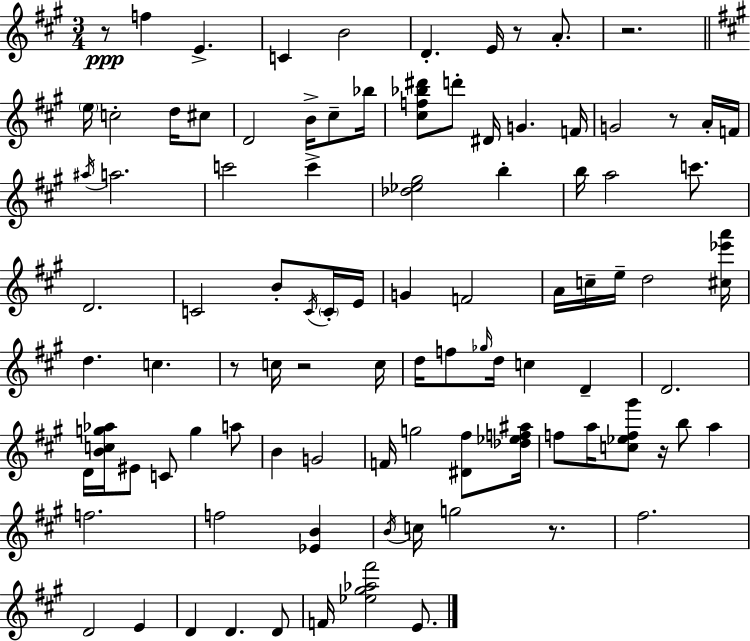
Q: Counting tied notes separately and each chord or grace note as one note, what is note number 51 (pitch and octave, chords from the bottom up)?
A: F5